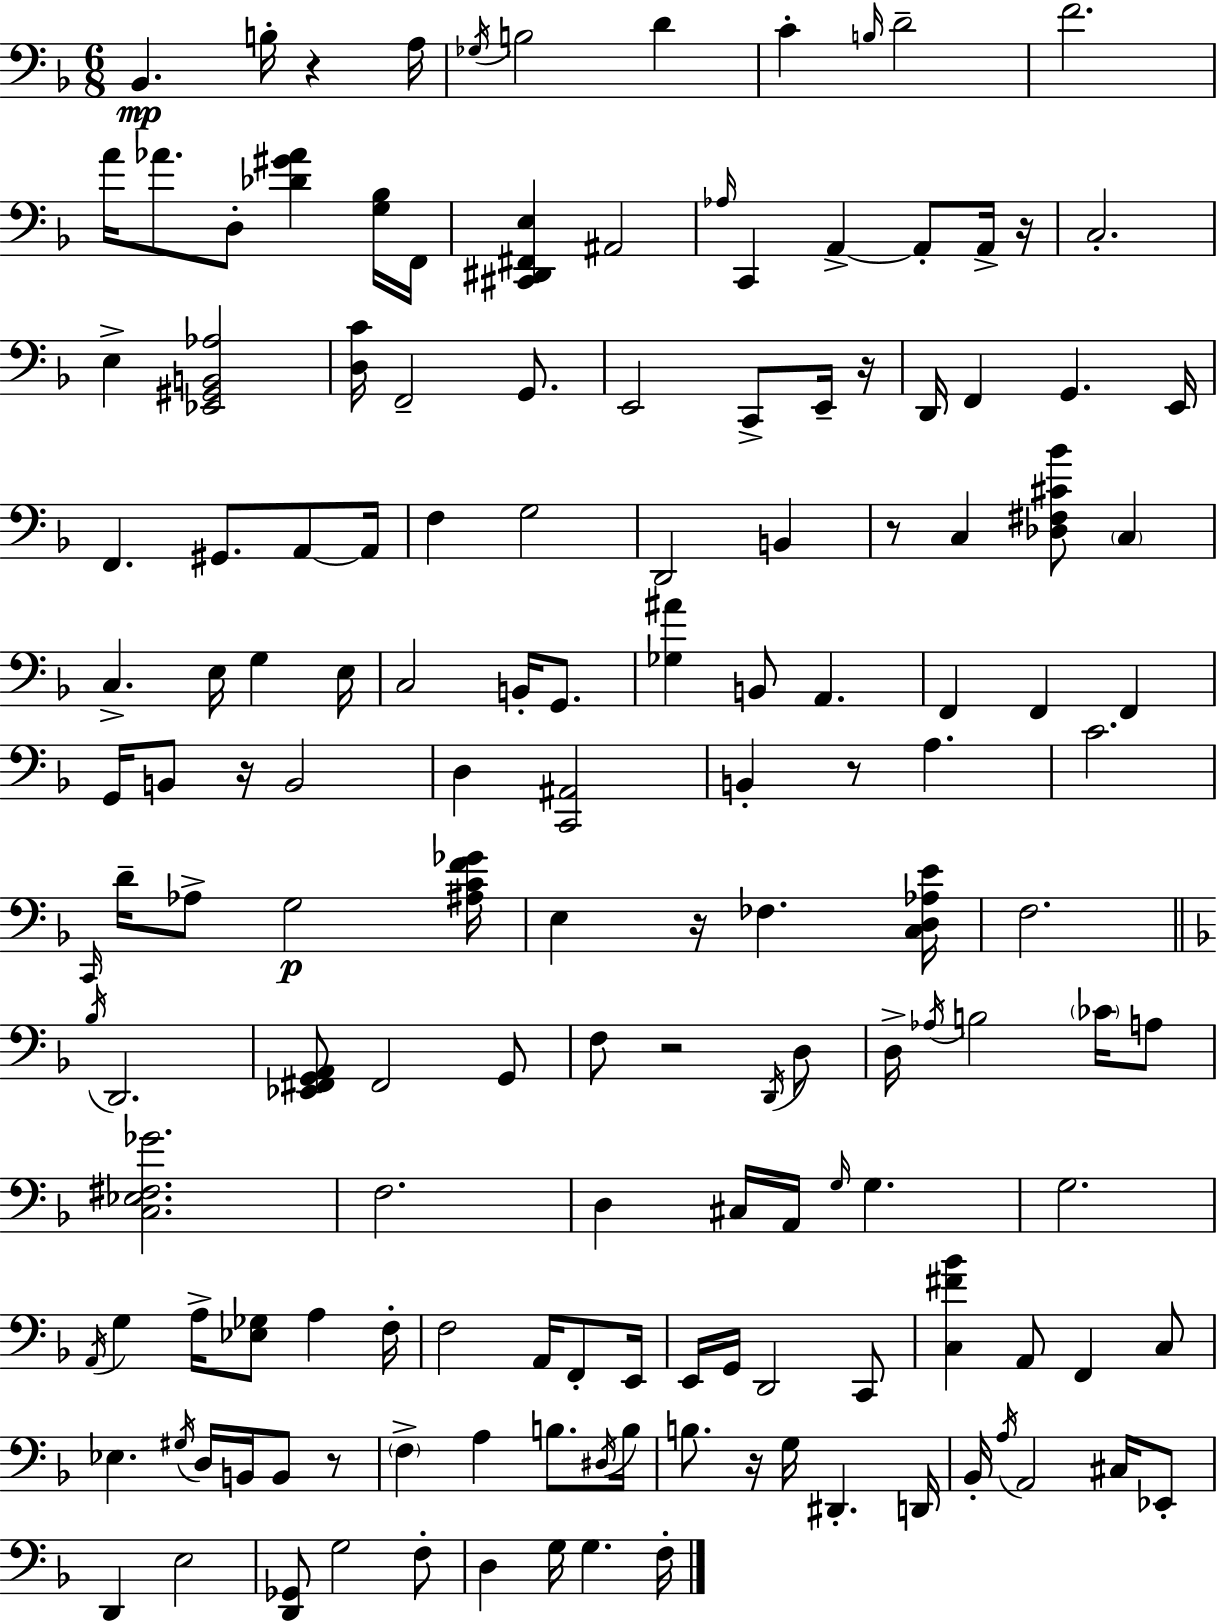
Bb2/q. B3/s R/q A3/s {Gb3/s} B3/h D4/q C4/q {B3/s} D4/h F4/h. A4/s Ab4/e. D3/e [Db4,G#4,Ab4]/q [G3,Bb3]/s F2/s [C#2,D#2,F#2,E3]/q A#2/h {Ab3/s} C2/q A2/q A2/e A2/s R/s C3/h. E3/q [Eb2,G#2,B2,Ab3]/h [D3,C4]/s F2/h G2/e. E2/h C2/e E2/s R/s D2/s F2/q G2/q. E2/s F2/q. G#2/e. A2/e A2/s F3/q G3/h D2/h B2/q R/e C3/q [Db3,F#3,C#4,Bb4]/e C3/q C3/q. E3/s G3/q E3/s C3/h B2/s G2/e. [Gb3,A#4]/q B2/e A2/q. F2/q F2/q F2/q G2/s B2/e R/s B2/h D3/q [C2,A#2]/h B2/q R/e A3/q. C4/h. {C2/s} D4/s Ab3/e G3/h [A#3,C4,F4,Gb4]/s E3/q R/s Fb3/q. [C3,D3,Ab3,E4]/s F3/h. {Bb3/s} D2/h. [Eb2,F#2,G2,A2]/e F#2/h G2/e F3/e R/h {D2/s} D3/e D3/s {Ab3/s} B3/h Cb4/s A3/e [C3,Eb3,F#3,Gb4]/h. F3/h. D3/q C#3/s A2/s {G3/s} G3/q. G3/h. {A2/s} G3/q A3/s [Eb3,Gb3]/e A3/q F3/s F3/h A2/s F2/e E2/s E2/s G2/s D2/h C2/e [C3,F#4,Bb4]/q A2/e F2/q C3/e Eb3/q. {G#3/s} D3/s B2/s B2/e R/e F3/q A3/q B3/e. {D#3/s} B3/s B3/e. R/s G3/s D#2/q. D2/s Bb2/s {A3/s} A2/h C#3/s Eb2/e D2/q E3/h [D2,Gb2]/e G3/h F3/e D3/q G3/s G3/q. F3/s